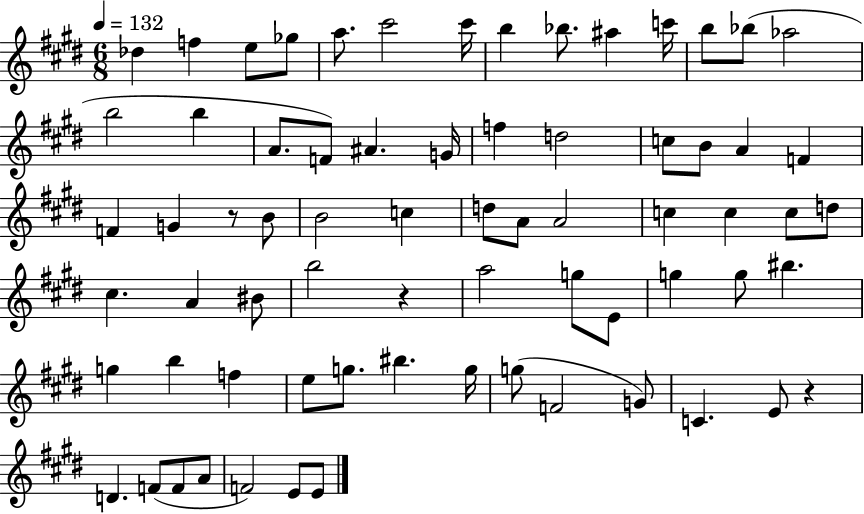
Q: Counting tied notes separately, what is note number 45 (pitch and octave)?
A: E4